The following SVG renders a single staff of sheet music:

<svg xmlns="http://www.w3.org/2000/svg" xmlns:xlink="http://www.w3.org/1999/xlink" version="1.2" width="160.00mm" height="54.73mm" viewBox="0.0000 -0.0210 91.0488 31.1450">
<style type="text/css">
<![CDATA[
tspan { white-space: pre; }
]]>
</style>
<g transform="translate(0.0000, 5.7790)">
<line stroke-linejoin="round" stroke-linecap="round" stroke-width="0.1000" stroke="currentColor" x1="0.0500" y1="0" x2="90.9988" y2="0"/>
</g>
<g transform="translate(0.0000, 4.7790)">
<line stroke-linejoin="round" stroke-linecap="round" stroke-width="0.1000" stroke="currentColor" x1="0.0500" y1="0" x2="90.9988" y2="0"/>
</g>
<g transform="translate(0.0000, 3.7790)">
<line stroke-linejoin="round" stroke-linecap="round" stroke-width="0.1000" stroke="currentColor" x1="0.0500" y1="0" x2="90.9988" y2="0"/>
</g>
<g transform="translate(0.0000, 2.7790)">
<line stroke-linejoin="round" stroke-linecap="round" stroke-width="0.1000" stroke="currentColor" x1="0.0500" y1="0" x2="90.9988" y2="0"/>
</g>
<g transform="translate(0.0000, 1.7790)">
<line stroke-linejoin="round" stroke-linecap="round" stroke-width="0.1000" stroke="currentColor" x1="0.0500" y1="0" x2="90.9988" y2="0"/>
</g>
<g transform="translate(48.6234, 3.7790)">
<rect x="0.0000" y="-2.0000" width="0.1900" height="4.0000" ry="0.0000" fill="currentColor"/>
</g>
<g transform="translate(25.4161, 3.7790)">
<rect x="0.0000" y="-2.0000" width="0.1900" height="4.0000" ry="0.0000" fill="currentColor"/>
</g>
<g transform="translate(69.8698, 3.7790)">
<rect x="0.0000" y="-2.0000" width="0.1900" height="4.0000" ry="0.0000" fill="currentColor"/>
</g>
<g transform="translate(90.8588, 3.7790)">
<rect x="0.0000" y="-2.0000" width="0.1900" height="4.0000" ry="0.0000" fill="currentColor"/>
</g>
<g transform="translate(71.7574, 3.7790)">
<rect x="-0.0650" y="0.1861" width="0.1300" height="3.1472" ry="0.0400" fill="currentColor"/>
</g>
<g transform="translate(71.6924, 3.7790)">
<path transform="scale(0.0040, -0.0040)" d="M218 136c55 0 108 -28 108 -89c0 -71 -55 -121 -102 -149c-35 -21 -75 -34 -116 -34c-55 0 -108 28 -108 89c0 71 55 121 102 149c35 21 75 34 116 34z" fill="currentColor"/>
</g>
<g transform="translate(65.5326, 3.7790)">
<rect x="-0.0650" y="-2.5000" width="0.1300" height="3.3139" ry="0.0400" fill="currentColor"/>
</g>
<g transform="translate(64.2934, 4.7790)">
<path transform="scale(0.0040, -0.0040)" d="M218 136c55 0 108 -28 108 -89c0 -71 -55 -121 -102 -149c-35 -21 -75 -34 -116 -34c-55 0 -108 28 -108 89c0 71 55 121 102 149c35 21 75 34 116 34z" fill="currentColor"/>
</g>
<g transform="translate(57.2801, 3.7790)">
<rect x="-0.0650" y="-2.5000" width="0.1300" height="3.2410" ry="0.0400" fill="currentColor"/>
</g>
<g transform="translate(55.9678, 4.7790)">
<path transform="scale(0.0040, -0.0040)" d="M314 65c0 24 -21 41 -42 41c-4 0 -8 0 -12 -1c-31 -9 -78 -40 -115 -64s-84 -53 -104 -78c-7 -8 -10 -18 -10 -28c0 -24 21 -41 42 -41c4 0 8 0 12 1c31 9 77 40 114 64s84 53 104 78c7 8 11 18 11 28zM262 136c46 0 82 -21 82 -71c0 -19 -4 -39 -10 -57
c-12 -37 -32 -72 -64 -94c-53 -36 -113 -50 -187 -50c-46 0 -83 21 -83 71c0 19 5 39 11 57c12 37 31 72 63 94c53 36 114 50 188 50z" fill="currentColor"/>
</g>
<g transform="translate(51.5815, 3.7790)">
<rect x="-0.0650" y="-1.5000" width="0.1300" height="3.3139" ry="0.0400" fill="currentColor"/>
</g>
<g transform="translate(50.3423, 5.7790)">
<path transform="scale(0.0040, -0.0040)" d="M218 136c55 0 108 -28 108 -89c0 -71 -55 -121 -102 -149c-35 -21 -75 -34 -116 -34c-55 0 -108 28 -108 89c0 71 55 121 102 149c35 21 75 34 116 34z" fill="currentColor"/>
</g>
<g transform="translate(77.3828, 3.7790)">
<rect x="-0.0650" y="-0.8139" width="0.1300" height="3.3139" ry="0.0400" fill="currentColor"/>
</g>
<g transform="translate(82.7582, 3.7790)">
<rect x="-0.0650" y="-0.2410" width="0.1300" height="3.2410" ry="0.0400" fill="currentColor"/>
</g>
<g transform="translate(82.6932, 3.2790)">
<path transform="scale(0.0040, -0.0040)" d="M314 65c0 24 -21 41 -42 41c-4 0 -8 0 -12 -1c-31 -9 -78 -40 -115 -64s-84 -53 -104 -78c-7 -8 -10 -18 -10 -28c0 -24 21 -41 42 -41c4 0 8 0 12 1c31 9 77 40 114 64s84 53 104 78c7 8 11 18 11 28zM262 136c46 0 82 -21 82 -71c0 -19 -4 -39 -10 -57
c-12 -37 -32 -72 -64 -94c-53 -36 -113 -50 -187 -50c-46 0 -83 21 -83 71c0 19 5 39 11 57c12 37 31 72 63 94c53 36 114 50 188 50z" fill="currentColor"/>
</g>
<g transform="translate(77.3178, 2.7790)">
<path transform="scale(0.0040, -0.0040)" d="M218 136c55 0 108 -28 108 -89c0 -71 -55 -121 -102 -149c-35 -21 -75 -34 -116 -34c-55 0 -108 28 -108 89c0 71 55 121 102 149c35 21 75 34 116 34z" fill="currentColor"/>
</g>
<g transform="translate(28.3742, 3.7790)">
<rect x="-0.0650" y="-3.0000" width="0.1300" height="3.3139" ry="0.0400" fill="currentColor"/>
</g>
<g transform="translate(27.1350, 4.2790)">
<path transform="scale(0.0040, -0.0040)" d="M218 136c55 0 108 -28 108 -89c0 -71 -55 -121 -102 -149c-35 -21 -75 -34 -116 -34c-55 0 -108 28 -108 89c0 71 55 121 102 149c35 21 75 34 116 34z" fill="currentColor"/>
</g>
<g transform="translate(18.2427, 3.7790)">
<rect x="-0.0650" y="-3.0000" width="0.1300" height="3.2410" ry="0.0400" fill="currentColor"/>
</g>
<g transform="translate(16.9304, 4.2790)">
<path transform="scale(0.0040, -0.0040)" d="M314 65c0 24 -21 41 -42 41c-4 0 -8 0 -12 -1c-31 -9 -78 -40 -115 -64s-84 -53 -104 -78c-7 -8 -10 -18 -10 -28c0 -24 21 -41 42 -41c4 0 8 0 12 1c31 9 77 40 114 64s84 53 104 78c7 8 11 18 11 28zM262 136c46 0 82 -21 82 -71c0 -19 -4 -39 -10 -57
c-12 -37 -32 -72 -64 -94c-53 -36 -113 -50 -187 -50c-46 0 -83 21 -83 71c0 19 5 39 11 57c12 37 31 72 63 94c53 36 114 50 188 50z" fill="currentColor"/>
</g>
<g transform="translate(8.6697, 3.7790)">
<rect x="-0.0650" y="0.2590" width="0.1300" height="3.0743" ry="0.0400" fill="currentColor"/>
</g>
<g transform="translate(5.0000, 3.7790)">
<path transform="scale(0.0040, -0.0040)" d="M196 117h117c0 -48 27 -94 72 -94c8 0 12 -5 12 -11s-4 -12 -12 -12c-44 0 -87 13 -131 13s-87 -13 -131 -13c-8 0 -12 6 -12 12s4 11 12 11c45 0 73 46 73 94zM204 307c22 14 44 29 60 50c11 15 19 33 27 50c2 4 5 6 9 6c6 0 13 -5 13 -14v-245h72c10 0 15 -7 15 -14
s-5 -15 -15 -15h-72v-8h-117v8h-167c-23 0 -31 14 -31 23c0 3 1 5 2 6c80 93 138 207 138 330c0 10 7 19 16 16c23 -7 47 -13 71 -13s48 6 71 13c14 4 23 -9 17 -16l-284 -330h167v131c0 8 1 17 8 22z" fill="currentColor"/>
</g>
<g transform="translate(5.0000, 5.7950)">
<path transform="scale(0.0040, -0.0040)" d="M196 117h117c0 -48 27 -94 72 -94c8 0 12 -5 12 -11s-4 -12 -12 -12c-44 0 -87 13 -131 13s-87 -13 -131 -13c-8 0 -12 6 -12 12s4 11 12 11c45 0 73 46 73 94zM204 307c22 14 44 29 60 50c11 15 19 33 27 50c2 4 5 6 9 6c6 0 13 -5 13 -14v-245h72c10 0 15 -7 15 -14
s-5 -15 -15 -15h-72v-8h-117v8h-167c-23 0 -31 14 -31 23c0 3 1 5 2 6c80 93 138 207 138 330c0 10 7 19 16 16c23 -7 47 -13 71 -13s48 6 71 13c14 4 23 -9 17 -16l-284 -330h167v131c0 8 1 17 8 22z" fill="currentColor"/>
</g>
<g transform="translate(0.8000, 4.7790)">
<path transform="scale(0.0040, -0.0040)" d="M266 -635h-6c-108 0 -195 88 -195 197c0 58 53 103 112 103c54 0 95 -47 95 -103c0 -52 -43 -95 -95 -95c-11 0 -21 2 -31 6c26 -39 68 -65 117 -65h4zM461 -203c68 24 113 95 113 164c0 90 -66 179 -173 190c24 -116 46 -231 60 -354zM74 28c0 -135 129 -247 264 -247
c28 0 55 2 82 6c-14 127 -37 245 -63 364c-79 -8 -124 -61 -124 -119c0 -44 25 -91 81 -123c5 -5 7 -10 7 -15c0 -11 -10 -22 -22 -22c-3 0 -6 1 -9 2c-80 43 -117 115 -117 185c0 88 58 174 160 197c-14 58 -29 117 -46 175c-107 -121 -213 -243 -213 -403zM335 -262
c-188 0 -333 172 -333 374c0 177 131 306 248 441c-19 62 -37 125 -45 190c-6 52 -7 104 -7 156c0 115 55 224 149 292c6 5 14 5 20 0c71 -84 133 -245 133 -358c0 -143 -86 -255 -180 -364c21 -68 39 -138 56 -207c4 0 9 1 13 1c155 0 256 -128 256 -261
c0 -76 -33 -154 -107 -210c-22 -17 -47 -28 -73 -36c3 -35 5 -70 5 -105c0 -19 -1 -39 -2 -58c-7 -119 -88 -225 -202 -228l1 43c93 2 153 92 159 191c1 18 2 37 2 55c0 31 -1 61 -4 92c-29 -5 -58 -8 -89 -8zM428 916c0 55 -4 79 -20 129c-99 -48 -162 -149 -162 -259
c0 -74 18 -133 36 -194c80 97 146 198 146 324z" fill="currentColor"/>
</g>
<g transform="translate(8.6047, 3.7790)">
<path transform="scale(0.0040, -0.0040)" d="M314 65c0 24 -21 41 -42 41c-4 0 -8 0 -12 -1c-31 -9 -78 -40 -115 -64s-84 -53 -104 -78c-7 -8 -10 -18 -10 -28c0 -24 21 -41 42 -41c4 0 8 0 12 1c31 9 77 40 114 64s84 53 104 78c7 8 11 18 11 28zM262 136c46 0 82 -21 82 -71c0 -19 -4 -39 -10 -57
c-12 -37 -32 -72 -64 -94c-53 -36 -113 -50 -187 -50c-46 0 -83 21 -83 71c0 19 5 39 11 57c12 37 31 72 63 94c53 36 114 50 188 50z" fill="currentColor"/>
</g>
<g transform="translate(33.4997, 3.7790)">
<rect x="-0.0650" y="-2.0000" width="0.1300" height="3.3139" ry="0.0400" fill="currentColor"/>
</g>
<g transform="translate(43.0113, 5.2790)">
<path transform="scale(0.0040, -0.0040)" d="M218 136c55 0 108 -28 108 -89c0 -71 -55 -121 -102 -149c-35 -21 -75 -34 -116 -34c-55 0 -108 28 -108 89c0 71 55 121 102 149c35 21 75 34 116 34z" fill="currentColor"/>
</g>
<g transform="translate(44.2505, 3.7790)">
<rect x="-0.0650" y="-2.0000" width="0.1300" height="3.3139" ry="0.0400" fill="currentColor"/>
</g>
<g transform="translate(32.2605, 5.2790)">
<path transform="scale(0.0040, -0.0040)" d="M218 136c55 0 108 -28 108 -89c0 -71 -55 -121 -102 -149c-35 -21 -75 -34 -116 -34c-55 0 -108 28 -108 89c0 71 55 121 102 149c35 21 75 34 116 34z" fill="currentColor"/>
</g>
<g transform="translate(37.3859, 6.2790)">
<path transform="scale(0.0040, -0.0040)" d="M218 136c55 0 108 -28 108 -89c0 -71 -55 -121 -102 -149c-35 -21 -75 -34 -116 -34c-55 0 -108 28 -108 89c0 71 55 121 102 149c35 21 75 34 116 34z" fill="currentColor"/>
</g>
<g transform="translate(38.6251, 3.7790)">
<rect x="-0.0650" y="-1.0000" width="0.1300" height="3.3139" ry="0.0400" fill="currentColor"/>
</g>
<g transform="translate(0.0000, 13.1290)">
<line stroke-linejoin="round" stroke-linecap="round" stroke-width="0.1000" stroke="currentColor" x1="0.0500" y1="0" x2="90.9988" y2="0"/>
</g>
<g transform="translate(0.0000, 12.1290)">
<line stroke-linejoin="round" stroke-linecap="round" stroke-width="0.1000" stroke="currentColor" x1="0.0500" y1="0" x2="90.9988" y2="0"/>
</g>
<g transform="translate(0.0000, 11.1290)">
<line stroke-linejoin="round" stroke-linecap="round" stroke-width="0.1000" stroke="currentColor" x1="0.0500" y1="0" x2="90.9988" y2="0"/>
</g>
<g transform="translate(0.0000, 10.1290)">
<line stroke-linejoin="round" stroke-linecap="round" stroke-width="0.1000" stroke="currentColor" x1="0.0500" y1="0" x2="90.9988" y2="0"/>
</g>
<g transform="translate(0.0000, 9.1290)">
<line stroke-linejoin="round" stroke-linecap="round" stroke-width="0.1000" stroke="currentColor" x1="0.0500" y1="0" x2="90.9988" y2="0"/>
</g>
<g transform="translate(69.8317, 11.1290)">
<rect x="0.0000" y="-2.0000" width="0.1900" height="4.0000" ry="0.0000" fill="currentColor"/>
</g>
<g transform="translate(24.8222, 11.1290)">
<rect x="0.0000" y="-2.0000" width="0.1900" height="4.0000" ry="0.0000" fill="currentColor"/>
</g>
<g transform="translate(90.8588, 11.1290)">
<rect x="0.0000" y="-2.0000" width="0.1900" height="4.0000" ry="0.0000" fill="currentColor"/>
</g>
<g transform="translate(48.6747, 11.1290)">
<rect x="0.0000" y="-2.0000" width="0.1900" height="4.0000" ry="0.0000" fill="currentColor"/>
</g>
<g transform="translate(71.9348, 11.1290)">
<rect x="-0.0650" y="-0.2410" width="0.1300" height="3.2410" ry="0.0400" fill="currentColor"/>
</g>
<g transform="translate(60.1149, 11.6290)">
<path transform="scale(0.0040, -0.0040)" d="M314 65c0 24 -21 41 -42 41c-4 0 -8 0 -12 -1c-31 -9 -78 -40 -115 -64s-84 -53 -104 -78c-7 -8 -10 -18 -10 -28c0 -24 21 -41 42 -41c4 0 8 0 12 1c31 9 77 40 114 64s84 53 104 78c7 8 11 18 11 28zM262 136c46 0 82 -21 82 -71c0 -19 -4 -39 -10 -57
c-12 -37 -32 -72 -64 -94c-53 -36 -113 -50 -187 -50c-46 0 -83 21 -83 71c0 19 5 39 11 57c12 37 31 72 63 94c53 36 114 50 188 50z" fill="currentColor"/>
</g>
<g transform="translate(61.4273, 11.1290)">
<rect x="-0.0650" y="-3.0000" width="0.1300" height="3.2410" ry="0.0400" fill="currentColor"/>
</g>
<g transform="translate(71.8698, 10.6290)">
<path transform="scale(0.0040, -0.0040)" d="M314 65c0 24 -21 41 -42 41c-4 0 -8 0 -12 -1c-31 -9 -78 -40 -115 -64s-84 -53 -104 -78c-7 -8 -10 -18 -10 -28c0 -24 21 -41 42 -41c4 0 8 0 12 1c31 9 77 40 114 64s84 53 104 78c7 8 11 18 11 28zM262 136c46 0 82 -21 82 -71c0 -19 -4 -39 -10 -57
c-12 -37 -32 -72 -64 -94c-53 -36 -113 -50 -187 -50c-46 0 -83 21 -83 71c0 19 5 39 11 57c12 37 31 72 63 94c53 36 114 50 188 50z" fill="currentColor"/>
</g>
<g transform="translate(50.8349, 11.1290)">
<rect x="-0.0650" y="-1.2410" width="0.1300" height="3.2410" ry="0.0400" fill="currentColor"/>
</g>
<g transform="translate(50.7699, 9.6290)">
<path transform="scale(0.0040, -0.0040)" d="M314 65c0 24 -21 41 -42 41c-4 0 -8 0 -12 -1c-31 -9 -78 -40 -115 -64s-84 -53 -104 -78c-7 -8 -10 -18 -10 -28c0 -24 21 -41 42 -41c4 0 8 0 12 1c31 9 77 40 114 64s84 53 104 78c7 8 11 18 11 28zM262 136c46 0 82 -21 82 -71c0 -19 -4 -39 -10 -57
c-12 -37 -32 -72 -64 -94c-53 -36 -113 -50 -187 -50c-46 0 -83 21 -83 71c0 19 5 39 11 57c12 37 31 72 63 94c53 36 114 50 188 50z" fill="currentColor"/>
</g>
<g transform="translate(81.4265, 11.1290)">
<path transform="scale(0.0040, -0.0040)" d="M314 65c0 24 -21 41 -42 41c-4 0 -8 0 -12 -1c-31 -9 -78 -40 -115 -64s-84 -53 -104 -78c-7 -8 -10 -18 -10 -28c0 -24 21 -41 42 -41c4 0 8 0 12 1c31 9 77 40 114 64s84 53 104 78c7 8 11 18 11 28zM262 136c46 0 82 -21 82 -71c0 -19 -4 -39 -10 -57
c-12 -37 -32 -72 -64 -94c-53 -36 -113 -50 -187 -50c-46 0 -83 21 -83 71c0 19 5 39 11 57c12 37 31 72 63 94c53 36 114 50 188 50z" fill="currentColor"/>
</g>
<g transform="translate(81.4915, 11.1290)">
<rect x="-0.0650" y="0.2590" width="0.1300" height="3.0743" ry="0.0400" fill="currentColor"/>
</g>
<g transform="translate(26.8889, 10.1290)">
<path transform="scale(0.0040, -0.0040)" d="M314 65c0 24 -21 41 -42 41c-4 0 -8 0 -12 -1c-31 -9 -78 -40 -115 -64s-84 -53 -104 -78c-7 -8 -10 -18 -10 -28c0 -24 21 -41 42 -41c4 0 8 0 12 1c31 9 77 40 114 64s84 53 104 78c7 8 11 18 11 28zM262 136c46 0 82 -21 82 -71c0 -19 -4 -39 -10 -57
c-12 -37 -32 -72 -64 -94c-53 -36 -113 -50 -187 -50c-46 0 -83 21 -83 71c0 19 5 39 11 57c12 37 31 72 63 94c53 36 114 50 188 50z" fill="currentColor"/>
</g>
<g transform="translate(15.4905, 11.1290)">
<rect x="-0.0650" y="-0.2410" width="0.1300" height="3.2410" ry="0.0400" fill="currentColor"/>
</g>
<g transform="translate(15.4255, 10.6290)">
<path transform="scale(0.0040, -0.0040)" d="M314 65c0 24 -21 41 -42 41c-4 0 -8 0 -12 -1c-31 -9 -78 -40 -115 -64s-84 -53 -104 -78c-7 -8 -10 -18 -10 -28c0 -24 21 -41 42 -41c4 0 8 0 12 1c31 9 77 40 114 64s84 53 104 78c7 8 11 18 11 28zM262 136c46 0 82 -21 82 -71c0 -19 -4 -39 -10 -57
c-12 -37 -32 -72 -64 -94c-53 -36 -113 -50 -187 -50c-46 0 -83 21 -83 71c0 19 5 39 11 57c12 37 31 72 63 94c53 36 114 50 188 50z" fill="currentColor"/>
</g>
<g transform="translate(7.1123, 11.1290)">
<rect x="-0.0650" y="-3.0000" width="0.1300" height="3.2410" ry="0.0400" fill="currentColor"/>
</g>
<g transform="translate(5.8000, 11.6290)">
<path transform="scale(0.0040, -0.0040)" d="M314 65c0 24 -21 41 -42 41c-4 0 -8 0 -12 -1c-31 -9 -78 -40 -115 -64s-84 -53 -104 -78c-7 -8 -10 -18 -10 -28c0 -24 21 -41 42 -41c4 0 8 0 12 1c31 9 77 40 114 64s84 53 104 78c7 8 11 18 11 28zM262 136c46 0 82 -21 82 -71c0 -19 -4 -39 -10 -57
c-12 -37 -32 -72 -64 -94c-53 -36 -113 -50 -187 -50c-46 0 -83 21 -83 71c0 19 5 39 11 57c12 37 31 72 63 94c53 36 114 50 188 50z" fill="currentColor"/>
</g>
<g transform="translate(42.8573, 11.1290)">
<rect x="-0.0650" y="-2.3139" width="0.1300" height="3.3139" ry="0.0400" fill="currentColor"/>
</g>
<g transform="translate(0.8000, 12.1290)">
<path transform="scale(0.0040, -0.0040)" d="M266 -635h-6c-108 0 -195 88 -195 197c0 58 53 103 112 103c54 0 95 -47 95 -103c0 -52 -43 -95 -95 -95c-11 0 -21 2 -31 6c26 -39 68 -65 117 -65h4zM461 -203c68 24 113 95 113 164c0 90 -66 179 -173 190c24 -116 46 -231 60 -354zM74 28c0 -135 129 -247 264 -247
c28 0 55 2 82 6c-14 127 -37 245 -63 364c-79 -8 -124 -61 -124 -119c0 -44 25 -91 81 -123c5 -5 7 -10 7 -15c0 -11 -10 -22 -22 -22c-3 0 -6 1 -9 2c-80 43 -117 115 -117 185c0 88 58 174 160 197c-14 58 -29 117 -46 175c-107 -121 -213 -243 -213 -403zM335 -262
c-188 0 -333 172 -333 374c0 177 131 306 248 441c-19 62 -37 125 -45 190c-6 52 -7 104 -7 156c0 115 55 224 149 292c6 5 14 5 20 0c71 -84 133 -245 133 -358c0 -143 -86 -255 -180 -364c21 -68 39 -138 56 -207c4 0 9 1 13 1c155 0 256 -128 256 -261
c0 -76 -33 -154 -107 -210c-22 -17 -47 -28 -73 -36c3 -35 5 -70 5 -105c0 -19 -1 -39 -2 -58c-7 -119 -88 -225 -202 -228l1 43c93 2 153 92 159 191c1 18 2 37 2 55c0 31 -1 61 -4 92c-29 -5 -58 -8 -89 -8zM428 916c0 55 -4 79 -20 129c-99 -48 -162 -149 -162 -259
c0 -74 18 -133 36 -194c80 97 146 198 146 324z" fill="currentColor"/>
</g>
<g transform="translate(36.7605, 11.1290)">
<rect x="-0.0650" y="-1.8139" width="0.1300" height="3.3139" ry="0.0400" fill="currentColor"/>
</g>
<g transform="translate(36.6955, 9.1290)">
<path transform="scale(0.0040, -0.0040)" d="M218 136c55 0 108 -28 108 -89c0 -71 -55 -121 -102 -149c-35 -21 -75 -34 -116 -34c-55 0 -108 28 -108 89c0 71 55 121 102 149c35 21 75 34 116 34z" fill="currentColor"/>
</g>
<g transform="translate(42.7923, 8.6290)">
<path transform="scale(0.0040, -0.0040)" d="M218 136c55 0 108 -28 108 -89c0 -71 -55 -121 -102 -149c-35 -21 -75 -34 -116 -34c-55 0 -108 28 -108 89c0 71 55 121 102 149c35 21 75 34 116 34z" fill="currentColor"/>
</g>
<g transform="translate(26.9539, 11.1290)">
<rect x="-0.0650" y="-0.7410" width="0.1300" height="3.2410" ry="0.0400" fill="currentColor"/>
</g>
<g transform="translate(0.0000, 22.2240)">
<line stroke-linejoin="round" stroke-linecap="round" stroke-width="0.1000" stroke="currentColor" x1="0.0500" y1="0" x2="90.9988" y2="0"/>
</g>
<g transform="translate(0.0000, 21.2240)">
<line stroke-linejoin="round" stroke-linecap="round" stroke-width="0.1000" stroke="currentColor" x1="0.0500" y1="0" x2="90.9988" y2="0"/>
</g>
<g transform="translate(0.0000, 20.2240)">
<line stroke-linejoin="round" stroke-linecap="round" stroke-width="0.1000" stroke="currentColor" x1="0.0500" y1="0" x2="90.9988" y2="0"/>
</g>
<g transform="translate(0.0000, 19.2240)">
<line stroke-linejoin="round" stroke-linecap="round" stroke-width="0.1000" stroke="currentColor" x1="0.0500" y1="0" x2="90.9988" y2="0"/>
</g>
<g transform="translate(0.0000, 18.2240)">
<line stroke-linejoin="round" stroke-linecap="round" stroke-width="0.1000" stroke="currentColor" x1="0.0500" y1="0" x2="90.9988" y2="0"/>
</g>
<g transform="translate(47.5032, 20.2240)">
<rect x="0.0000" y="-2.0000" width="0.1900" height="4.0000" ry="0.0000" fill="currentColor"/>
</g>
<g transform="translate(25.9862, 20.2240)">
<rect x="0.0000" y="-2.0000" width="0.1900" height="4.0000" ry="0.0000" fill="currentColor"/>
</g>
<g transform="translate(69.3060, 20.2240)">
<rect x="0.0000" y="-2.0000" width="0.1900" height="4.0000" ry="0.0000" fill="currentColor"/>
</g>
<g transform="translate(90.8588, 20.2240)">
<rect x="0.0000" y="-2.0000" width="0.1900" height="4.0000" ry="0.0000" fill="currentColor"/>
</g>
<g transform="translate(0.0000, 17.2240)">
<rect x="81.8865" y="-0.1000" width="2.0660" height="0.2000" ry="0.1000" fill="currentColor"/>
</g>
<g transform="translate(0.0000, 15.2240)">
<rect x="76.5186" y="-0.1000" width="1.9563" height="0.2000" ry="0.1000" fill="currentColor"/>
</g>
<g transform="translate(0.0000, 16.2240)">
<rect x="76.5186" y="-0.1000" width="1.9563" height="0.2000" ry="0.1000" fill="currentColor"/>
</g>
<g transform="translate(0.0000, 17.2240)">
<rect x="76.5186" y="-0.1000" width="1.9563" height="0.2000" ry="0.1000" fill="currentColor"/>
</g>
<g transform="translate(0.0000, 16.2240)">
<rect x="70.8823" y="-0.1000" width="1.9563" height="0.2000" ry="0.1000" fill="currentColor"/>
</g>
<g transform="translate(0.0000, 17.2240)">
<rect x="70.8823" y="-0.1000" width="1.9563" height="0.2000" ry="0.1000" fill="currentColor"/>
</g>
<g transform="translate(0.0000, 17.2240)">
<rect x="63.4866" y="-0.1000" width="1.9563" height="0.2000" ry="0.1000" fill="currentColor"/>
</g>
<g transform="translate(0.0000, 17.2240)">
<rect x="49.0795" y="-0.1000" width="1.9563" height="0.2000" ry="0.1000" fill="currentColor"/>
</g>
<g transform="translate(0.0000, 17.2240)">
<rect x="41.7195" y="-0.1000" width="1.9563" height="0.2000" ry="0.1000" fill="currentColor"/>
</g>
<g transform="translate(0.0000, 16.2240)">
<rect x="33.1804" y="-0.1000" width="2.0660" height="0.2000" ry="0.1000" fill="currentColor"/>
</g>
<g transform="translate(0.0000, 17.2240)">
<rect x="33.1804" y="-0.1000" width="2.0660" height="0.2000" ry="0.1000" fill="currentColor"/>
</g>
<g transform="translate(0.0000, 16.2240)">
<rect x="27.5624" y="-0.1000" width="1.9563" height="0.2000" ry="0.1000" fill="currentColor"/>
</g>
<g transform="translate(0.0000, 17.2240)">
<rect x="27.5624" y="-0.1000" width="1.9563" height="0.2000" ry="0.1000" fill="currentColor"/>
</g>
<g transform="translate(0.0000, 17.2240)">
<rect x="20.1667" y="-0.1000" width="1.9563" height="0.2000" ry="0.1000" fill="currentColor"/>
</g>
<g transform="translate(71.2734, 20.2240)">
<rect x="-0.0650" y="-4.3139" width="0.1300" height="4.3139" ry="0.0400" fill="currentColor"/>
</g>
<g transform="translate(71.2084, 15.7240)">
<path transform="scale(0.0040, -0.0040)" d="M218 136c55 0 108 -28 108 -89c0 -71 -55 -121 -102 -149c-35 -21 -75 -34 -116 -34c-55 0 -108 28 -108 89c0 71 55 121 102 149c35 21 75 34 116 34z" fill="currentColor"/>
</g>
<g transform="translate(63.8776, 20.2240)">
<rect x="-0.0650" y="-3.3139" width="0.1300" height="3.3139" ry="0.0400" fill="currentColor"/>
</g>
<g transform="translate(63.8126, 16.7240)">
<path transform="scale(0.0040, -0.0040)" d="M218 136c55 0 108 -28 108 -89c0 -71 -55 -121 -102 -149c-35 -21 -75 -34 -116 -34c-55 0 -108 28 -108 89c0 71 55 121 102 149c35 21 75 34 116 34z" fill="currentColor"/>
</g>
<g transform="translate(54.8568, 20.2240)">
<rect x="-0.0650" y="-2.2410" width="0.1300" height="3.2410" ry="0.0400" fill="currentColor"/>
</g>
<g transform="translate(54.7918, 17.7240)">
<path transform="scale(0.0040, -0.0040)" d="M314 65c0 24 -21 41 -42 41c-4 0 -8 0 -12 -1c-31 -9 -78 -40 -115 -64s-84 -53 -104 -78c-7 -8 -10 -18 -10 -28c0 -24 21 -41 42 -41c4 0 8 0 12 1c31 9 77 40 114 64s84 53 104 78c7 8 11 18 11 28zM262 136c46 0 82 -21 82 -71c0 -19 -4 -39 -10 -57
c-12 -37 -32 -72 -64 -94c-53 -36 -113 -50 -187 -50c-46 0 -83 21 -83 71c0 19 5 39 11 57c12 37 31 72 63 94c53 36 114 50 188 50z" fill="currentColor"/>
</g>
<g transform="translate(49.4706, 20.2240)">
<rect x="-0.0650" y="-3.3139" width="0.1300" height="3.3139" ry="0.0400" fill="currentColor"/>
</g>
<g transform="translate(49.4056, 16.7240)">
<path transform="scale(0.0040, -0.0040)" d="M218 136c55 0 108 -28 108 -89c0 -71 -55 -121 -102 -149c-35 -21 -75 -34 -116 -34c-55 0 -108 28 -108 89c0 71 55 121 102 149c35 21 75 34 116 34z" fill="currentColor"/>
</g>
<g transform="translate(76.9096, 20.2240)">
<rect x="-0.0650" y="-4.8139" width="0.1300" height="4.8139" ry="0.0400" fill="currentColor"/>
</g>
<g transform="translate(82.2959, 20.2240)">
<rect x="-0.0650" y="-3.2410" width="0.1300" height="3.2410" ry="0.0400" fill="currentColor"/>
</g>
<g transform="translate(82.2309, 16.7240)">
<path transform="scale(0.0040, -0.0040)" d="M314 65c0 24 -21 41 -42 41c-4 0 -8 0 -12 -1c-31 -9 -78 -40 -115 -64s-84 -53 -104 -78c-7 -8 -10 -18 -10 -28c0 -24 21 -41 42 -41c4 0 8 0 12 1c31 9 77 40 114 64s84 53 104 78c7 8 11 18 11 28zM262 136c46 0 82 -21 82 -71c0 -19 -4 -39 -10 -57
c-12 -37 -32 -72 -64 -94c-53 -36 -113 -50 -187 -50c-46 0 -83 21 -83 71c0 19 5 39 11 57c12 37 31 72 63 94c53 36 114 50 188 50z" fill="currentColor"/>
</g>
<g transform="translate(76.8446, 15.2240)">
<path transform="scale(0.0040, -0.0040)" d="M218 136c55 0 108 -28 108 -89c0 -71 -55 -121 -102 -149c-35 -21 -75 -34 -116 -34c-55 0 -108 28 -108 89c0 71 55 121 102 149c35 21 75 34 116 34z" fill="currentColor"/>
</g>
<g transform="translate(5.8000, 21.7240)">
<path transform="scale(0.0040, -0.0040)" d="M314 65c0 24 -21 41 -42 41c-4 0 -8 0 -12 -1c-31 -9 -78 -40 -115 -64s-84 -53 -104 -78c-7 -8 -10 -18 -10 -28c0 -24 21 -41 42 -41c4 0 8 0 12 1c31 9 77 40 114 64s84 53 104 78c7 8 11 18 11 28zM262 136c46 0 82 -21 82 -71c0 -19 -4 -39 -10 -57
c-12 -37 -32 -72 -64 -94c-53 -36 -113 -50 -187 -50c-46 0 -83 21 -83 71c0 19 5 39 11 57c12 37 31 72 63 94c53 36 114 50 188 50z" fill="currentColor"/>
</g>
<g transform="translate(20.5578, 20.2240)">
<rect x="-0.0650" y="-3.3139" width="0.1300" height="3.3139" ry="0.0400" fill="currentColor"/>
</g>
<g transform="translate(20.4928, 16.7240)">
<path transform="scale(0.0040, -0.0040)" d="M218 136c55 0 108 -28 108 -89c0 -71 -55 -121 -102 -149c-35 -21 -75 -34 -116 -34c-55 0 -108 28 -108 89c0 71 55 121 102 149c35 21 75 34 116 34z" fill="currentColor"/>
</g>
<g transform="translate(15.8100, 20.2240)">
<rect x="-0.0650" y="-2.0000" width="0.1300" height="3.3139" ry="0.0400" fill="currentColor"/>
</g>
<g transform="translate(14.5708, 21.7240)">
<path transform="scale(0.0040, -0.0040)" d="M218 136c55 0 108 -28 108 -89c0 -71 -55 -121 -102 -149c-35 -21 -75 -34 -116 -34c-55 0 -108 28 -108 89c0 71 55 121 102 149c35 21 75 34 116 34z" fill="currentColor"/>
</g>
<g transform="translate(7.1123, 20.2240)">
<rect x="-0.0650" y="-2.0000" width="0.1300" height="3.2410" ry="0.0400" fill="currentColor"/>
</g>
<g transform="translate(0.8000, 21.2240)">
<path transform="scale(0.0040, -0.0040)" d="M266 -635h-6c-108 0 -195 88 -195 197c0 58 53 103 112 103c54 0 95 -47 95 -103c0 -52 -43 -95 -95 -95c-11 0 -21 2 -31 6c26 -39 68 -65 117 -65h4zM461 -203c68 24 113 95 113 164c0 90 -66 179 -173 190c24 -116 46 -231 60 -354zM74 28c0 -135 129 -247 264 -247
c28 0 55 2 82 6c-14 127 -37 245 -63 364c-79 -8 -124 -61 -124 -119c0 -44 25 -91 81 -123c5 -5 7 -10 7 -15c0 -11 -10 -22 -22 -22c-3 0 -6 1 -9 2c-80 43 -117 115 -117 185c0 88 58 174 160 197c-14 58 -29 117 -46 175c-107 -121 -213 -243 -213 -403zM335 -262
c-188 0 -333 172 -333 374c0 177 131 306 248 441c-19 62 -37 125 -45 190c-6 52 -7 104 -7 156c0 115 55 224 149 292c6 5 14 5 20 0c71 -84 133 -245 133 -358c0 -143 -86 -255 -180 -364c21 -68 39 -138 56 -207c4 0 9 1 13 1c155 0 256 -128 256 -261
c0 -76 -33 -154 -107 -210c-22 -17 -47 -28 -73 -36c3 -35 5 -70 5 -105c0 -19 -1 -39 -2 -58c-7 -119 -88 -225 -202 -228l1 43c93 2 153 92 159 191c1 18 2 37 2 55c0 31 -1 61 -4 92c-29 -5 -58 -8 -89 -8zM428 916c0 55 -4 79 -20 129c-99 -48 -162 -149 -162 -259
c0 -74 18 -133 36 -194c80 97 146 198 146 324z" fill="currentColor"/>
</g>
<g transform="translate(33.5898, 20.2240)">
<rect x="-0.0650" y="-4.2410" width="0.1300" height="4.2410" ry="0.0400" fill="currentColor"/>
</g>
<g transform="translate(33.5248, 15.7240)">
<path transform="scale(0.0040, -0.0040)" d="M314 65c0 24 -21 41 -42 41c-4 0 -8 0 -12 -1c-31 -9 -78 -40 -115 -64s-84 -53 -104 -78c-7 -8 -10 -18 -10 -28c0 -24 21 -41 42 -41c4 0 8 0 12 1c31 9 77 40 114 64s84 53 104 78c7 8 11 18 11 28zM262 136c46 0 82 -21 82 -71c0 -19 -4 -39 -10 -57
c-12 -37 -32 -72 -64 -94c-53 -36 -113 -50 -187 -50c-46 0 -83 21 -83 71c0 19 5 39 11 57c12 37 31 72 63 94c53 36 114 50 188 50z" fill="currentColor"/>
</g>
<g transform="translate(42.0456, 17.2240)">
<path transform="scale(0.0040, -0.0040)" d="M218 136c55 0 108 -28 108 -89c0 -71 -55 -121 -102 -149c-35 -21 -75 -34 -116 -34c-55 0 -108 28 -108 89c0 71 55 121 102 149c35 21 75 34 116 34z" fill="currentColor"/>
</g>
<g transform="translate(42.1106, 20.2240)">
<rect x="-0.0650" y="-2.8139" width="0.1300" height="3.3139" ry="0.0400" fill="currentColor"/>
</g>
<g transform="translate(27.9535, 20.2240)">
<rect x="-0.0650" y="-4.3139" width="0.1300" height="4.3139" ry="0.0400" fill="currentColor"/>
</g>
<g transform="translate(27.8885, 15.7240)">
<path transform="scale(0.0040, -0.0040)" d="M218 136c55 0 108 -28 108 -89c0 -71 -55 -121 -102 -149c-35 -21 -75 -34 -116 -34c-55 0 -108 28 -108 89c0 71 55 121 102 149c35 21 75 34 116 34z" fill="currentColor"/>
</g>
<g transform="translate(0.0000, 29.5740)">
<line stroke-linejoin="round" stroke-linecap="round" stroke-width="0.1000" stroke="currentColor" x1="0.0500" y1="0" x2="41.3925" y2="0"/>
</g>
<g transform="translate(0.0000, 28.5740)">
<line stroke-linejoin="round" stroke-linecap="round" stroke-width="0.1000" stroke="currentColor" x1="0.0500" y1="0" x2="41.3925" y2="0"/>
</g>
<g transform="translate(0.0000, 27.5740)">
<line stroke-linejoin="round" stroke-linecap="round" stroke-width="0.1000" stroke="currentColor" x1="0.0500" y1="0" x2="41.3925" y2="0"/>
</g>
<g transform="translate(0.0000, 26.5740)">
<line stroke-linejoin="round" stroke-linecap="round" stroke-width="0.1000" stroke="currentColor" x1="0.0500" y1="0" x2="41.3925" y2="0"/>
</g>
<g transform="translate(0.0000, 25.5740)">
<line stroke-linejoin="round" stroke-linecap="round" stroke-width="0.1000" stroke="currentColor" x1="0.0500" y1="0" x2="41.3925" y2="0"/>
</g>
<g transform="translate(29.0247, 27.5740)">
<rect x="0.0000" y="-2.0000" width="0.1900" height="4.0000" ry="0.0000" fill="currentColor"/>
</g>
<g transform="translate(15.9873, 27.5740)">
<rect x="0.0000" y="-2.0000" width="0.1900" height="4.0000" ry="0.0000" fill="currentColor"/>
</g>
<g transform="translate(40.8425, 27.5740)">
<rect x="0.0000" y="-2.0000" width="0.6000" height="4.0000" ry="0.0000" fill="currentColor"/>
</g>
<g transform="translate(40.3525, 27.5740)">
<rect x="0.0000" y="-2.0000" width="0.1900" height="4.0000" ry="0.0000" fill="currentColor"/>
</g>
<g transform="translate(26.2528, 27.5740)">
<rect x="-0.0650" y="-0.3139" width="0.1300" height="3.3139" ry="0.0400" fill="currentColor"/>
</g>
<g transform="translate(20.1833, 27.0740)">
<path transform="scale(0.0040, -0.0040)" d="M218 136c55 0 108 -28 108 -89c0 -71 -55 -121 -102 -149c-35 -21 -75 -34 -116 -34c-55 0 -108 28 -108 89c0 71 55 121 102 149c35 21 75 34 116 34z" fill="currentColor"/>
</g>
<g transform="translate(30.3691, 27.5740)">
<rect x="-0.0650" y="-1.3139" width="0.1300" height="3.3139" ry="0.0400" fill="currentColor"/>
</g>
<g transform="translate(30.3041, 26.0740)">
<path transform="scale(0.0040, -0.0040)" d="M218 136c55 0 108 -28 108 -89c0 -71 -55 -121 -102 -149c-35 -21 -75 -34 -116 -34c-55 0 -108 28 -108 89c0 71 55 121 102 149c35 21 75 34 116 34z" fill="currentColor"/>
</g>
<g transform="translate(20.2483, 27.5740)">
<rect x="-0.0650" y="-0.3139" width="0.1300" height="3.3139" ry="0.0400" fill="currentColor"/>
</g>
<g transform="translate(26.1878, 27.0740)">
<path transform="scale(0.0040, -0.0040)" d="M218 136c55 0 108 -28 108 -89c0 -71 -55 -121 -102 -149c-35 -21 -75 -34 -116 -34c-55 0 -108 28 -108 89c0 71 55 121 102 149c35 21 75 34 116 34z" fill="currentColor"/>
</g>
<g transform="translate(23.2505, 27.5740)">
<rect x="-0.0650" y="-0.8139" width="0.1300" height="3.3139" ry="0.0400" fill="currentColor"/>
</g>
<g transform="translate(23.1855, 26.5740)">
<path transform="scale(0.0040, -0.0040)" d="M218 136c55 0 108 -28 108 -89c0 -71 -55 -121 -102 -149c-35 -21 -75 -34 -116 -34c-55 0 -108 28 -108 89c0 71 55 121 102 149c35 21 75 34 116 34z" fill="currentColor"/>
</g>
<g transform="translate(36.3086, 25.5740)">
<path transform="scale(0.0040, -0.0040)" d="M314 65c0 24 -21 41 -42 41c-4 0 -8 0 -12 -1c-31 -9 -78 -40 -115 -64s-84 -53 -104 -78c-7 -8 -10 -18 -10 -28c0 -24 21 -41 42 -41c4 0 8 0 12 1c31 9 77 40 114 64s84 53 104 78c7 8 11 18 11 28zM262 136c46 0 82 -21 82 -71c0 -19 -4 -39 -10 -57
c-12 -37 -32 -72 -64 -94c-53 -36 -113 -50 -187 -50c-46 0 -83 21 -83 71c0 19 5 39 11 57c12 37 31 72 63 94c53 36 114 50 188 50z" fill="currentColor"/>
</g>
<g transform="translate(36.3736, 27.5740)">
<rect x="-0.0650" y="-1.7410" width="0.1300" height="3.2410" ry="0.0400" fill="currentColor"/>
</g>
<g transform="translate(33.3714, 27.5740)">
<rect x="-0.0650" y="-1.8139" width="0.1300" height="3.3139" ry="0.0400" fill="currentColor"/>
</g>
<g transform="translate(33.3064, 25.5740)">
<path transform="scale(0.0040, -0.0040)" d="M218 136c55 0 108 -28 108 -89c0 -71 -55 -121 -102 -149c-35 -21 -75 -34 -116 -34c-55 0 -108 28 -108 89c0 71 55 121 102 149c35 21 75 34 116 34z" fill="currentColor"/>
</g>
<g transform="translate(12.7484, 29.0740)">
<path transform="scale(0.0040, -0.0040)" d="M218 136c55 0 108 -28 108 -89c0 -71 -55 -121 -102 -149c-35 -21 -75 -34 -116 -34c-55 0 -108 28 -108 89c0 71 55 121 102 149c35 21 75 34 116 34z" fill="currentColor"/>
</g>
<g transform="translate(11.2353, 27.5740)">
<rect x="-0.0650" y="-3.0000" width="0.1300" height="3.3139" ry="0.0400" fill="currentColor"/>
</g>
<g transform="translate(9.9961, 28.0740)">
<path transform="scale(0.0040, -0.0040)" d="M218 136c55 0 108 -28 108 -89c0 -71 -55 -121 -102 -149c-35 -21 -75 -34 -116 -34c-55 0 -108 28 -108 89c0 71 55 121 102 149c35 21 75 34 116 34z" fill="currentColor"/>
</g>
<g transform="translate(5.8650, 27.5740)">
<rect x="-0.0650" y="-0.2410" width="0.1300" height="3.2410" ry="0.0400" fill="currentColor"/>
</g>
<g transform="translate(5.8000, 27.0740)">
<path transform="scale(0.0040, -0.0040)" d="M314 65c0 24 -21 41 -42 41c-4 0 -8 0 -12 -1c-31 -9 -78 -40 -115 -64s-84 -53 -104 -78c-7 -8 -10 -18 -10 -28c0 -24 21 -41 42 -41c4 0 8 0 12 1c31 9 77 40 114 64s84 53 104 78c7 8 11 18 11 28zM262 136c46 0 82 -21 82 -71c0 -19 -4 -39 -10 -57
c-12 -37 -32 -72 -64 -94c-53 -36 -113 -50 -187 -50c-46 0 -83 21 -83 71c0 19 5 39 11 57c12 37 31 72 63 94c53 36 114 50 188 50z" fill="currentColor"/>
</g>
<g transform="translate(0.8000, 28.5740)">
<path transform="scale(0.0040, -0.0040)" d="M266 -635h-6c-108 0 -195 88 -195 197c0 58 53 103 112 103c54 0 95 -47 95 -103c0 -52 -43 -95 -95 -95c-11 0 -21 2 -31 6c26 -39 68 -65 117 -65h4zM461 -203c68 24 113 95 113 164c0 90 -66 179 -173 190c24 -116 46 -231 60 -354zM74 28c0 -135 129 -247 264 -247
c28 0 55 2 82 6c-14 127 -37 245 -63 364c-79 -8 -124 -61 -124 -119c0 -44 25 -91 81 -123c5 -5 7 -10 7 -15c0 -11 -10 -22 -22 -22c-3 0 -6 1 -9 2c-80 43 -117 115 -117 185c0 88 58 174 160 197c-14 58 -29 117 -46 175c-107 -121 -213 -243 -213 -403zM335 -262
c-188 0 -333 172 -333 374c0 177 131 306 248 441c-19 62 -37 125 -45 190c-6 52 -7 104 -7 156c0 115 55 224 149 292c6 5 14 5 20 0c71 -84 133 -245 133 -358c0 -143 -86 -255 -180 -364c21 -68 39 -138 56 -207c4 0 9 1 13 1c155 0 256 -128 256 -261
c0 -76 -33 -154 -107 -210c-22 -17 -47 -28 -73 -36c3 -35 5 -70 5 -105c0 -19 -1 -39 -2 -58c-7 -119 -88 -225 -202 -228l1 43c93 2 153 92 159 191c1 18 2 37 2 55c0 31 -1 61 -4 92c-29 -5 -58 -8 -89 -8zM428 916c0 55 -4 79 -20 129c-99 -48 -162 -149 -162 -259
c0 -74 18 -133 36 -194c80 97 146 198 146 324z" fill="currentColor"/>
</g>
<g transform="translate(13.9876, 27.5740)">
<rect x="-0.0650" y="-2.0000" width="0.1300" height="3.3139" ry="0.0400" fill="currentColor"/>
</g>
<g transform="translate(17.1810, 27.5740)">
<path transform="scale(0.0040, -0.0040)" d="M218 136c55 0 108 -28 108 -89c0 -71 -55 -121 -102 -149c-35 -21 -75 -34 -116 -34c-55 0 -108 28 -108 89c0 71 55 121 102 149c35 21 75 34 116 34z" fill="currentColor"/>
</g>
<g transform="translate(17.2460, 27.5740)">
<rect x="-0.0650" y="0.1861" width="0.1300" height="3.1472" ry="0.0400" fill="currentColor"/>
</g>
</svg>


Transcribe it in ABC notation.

X:1
T:
M:4/4
L:1/8
K:C
B4 A4 | A2 F2 D2 F2 | E2 G4 G2 | B2 d2 c4 |
A4 c4 | d4 f2 g2 | e4 A4 | c4 B4 |
F4 F2 b2 | d'2 d'4 a2 | b2 g4 b2 | d'2 e'2 b4 |
c4 A2 F2 | B2 c2 d2 c2 | e2 f2 f4 |]